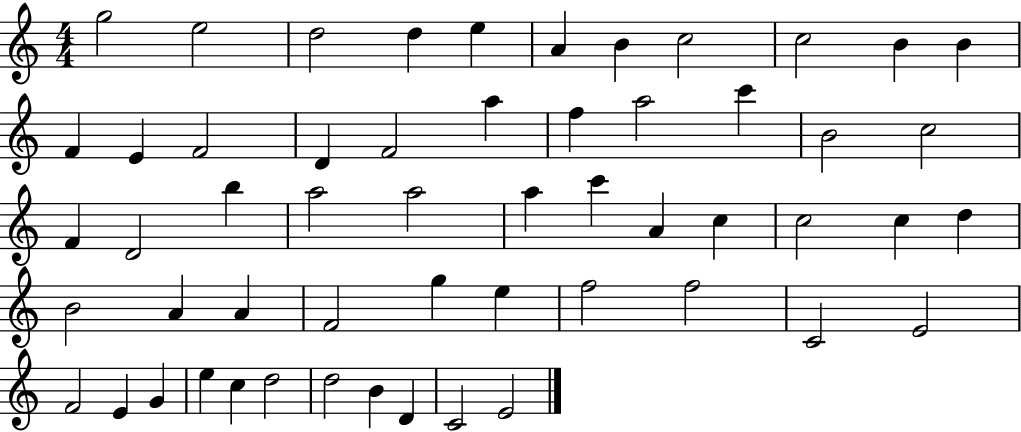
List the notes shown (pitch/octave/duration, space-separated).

G5/h E5/h D5/h D5/q E5/q A4/q B4/q C5/h C5/h B4/q B4/q F4/q E4/q F4/h D4/q F4/h A5/q F5/q A5/h C6/q B4/h C5/h F4/q D4/h B5/q A5/h A5/h A5/q C6/q A4/q C5/q C5/h C5/q D5/q B4/h A4/q A4/q F4/h G5/q E5/q F5/h F5/h C4/h E4/h F4/h E4/q G4/q E5/q C5/q D5/h D5/h B4/q D4/q C4/h E4/h